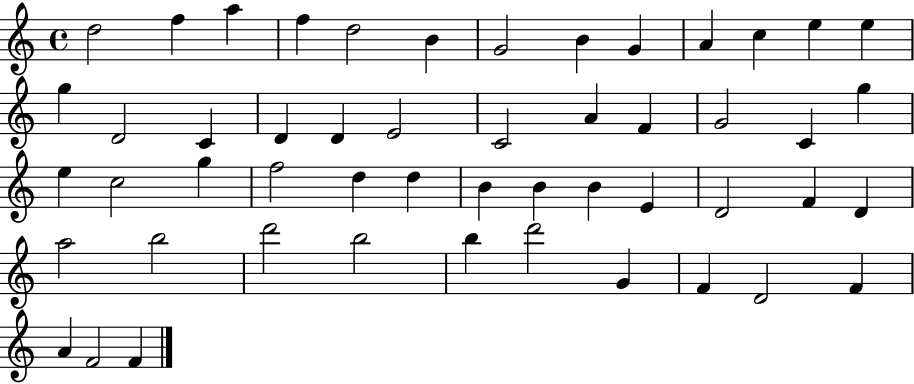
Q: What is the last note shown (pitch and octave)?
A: F4